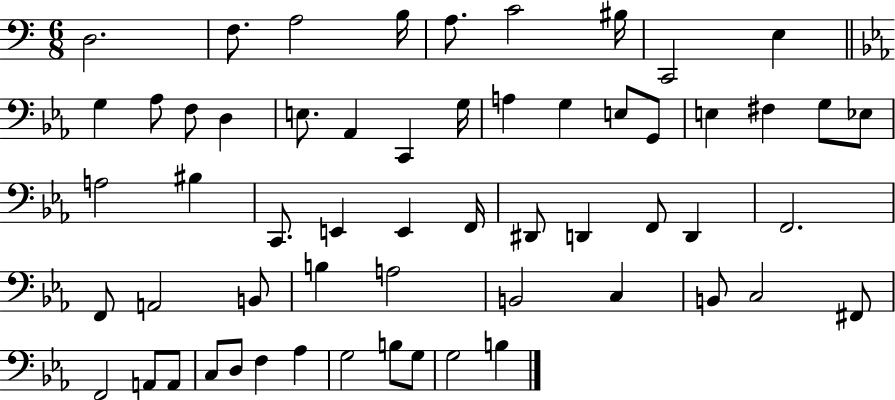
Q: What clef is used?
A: bass